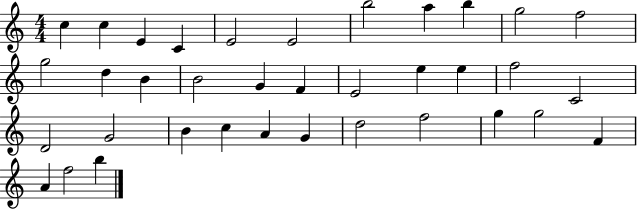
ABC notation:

X:1
T:
M:4/4
L:1/8
K:C
c2 c2 E2 C2 | E4 E4 | b4 a2 b2 | g4 f4 |
g4 d2 B2 | B4 G2 F2 | E4 e2 e2 | f4 C4 |
D4 G4 | B2 c2 A2 G2 | d4 f4 | g2 g4 F2 |
A2 f4 b2 |]